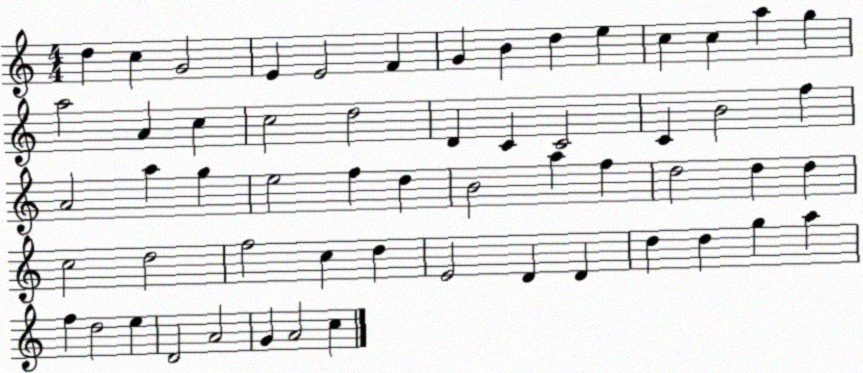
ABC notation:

X:1
T:
M:4/4
L:1/8
K:C
d2 c2 G4 | E2 E4 F2 | G2 B2 d2 e2 | c2 c2 a2 g2 |
a4 A2 c2 | c4 d4 | D2 C2 C4 | C2 B4 f2 |
A4 a2 g2 | e4 f2 d2 | B4 a2 f2 | d4 d2 d2 |
c4 d4 | f4 c2 d2 | E4 D2 D2 | d2 d2 g2 a2 |
f2 d4 e2 | D4 A4 | G2 A4 c2 |]